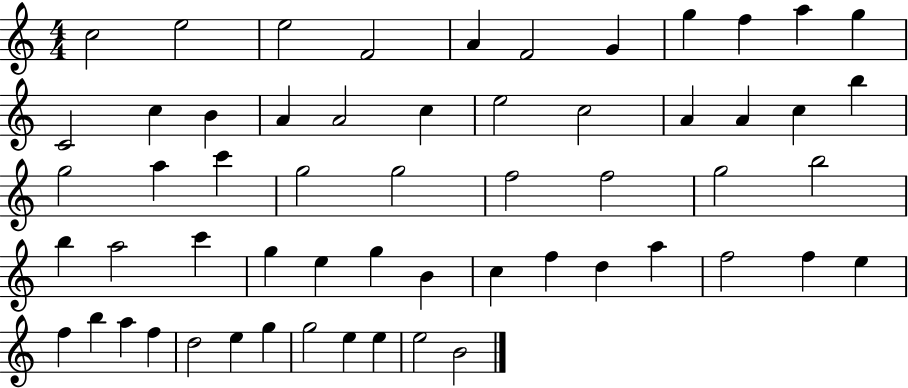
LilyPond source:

{
  \clef treble
  \numericTimeSignature
  \time 4/4
  \key c \major
  c''2 e''2 | e''2 f'2 | a'4 f'2 g'4 | g''4 f''4 a''4 g''4 | \break c'2 c''4 b'4 | a'4 a'2 c''4 | e''2 c''2 | a'4 a'4 c''4 b''4 | \break g''2 a''4 c'''4 | g''2 g''2 | f''2 f''2 | g''2 b''2 | \break b''4 a''2 c'''4 | g''4 e''4 g''4 b'4 | c''4 f''4 d''4 a''4 | f''2 f''4 e''4 | \break f''4 b''4 a''4 f''4 | d''2 e''4 g''4 | g''2 e''4 e''4 | e''2 b'2 | \break \bar "|."
}